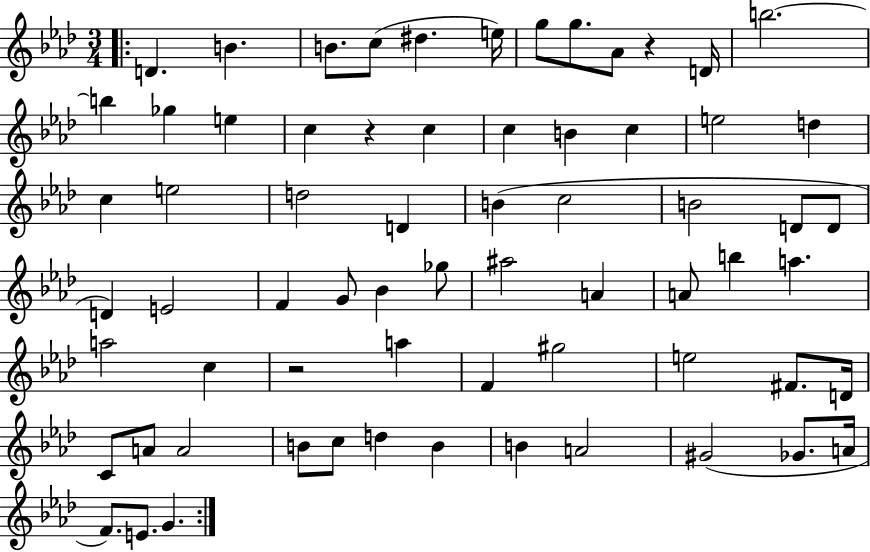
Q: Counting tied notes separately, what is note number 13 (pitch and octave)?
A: Gb5